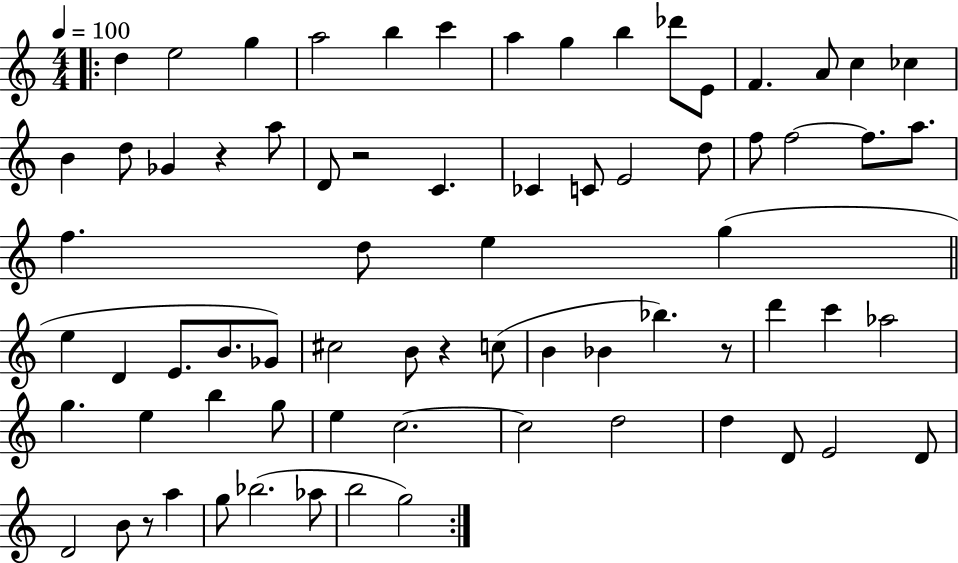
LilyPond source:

{
  \clef treble
  \numericTimeSignature
  \time 4/4
  \key c \major
  \tempo 4 = 100
  \repeat volta 2 { \bar ".|:" d''4 e''2 g''4 | a''2 b''4 c'''4 | a''4 g''4 b''4 des'''8 e'8 | f'4. a'8 c''4 ces''4 | \break b'4 d''8 ges'4 r4 a''8 | d'8 r2 c'4. | ces'4 c'8 e'2 d''8 | f''8 f''2~ f''8. a''8. | \break f''4. d''8 e''4 g''4( | \bar "||" \break \key c \major e''4 d'4 e'8. b'8. ges'8) | cis''2 b'8 r4 c''8( | b'4 bes'4 bes''4.) r8 | d'''4 c'''4 aes''2 | \break g''4. e''4 b''4 g''8 | e''4 c''2.~ | c''2 d''2 | d''4 d'8 e'2 d'8 | \break d'2 b'8 r8 a''4 | g''8 bes''2.( aes''8 | b''2 g''2) | }
}